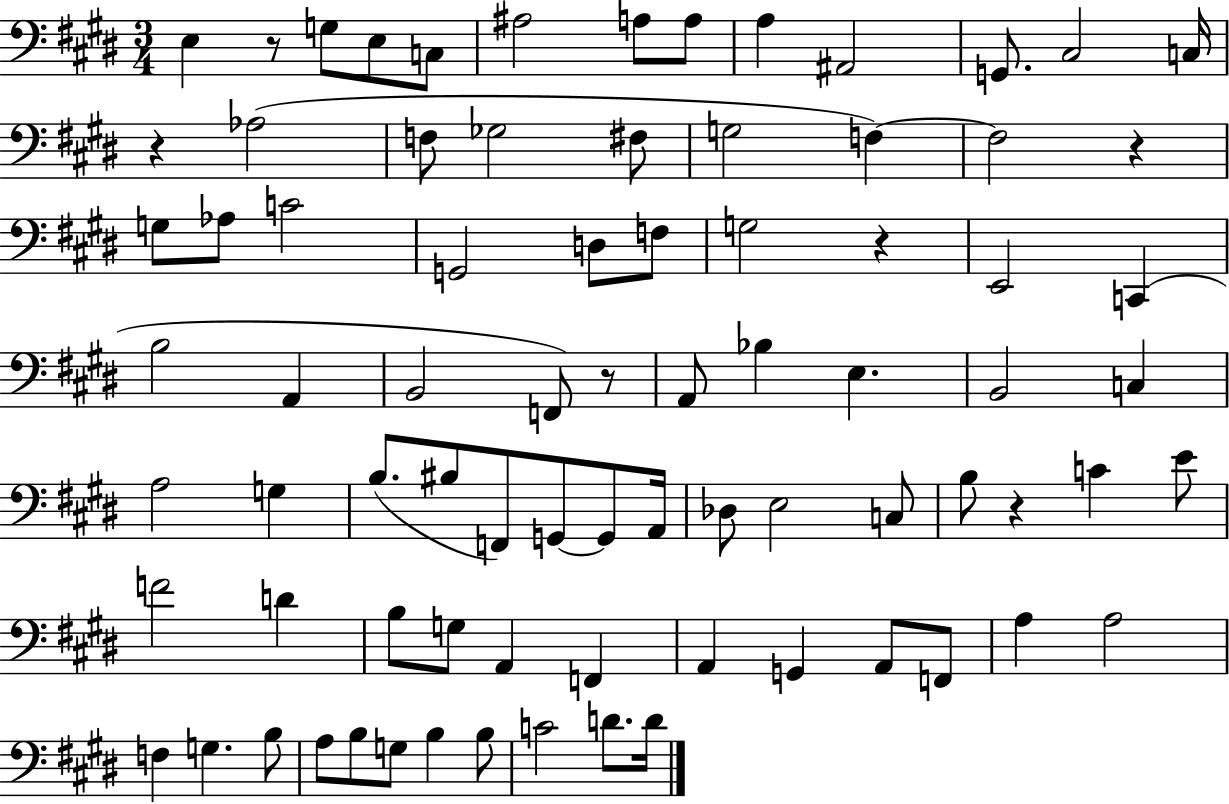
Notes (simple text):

E3/q R/e G3/e E3/e C3/e A#3/h A3/e A3/e A3/q A#2/h G2/e. C#3/h C3/s R/q Ab3/h F3/e Gb3/h F#3/e G3/h F3/q F3/h R/q G3/e Ab3/e C4/h G2/h D3/e F3/e G3/h R/q E2/h C2/q B3/h A2/q B2/h F2/e R/e A2/e Bb3/q E3/q. B2/h C3/q A3/h G3/q B3/e. B#3/e F2/e G2/e G2/e A2/s Db3/e E3/h C3/e B3/e R/q C4/q E4/e F4/h D4/q B3/e G3/e A2/q F2/q A2/q G2/q A2/e F2/e A3/q A3/h F3/q G3/q. B3/e A3/e B3/e G3/e B3/q B3/e C4/h D4/e. D4/s